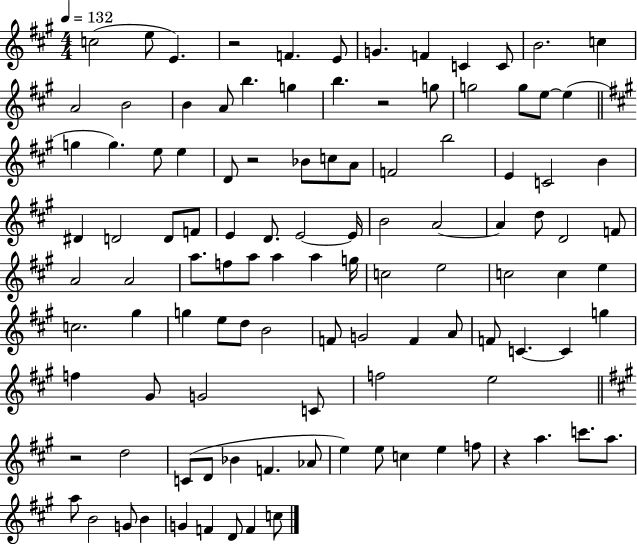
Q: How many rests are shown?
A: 5